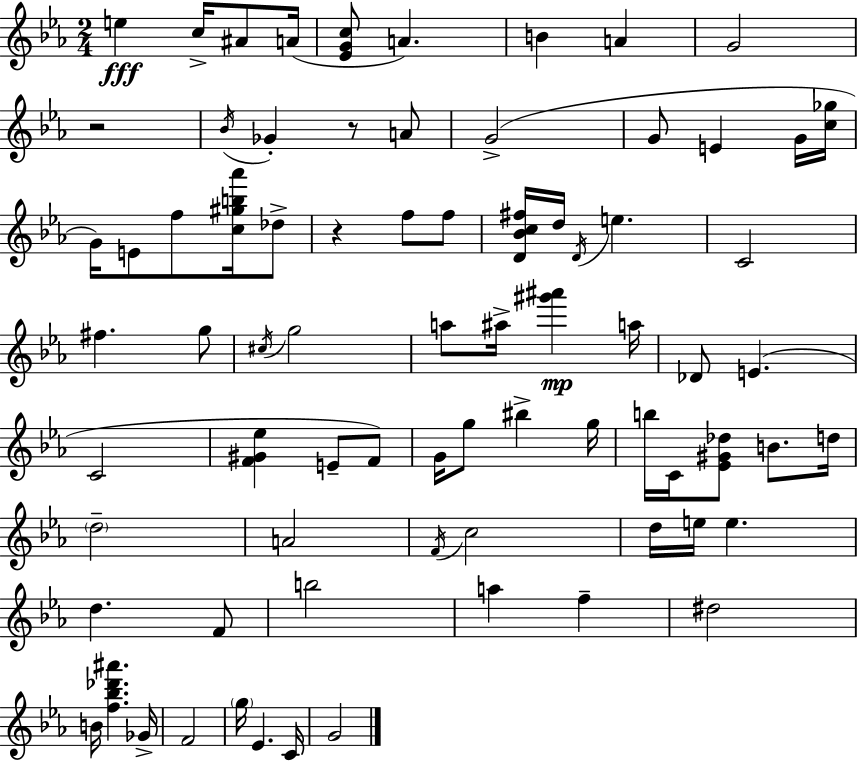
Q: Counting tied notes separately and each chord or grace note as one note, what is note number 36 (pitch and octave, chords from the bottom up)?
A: [G#6,A#6]